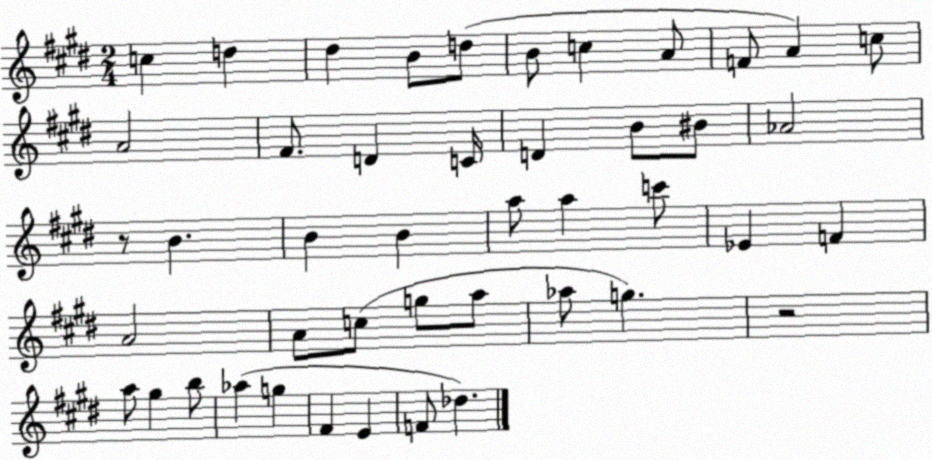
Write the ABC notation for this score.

X:1
T:
M:2/4
L:1/8
K:E
=c2 =d2 | d2 B (=d | B =c2 A | =F A2) =c |
A4 | F3/2 =D2 =C/2 | =D2 B ^B | _A4 |
z B3 | B2 B2 | a a2 =c' | _E2 =F2 |
A4 | A (=c =g a | _a =g3) | z4 |
a g2 b | (_a2 =g2 | F2 E2 | =F _d3) |]